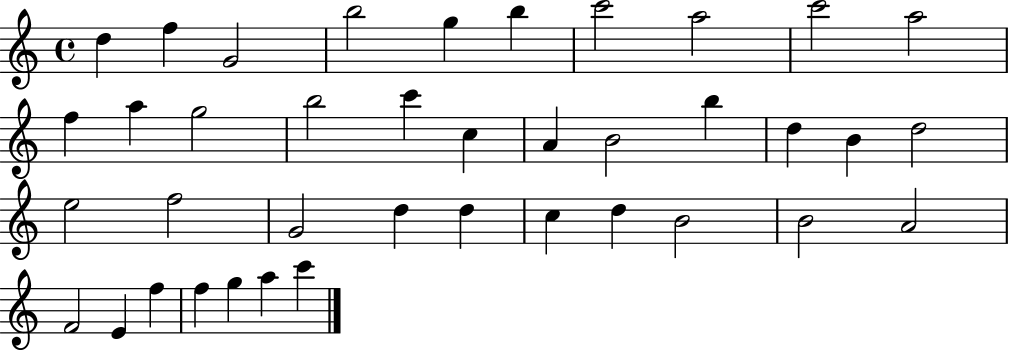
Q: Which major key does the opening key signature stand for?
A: C major